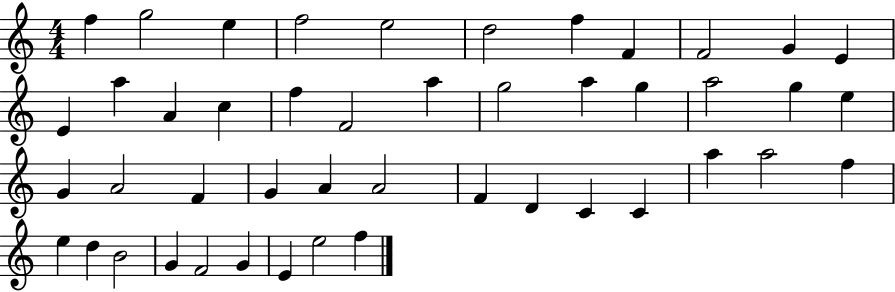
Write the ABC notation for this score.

X:1
T:
M:4/4
L:1/8
K:C
f2 g4 e2 | f4 e4 | d4 f2 F2 | F4 G2 E2 |
E2 a2 A2 c2 | f2 F4 a2 | g4 a2 g2 | a4 g2 e2 |
G2 A4 F2 | G2 A2 A4 | F2 D2 C2 C2 | a2 a4 f2 |
e2 d2 B4 | G2 F4 G2 | E2 e4 f2 |]